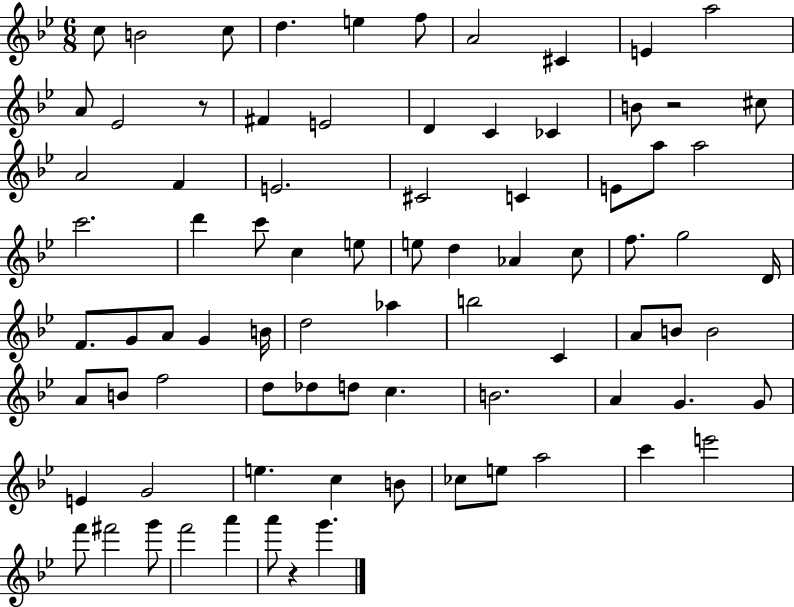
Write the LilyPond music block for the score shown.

{
  \clef treble
  \numericTimeSignature
  \time 6/8
  \key bes \major
  c''8 b'2 c''8 | d''4. e''4 f''8 | a'2 cis'4 | e'4 a''2 | \break a'8 ees'2 r8 | fis'4 e'2 | d'4 c'4 ces'4 | b'8 r2 cis''8 | \break a'2 f'4 | e'2. | cis'2 c'4 | e'8 a''8 a''2 | \break c'''2. | d'''4 c'''8 c''4 e''8 | e''8 d''4 aes'4 c''8 | f''8. g''2 d'16 | \break f'8. g'8 a'8 g'4 b'16 | d''2 aes''4 | b''2 c'4 | a'8 b'8 b'2 | \break a'8 b'8 f''2 | d''8 des''8 d''8 c''4. | b'2. | a'4 g'4. g'8 | \break e'4 g'2 | e''4. c''4 b'8 | ces''8 e''8 a''2 | c'''4 e'''2 | \break f'''8 fis'''2 g'''8 | f'''2 a'''4 | a'''8 r4 g'''4. | \bar "|."
}